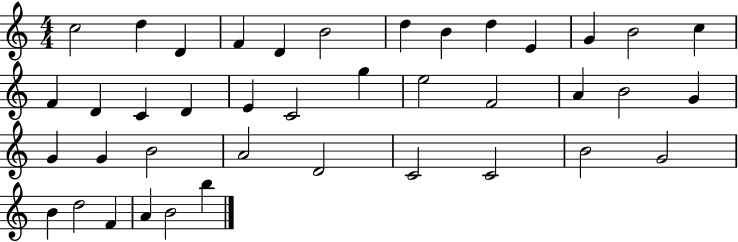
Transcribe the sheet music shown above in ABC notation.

X:1
T:
M:4/4
L:1/8
K:C
c4 d2 D2 | F2 D2 B4 | d2 B2 d2 E2 | G2 B4 c2 |
F2 D2 C2 D2 | E2 C4 g2 | e4 F4 | A2 B4 G2 |
G2 G2 B4 | A4 D4 | C4 C4 | B4 G4 |
B2 d4 F2 | A2 B4 b2 |]